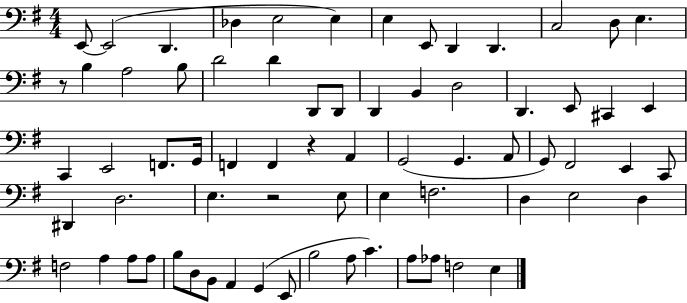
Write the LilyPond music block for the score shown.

{
  \clef bass
  \numericTimeSignature
  \time 4/4
  \key g \major
  e,8~ e,2( d,4. | des4 e2 e4) | e4 e,8 d,4 d,4. | c2 d8 e4. | \break r8 b4 a2 b8 | d'2 d'4 d,8 d,8 | d,4 b,4 d2 | d,4. e,8 cis,4 e,4 | \break c,4 e,2 f,8. g,16 | f,4 f,4 r4 a,4 | g,2( g,4. a,8 | g,8) fis,2 e,4 c,8 | \break dis,4 d2. | e4. r2 e8 | e4 f2. | d4 e2 d4 | \break f2 a4 a8 a8 | b8 d8 b,8 a,4 g,4( e,8 | b2 a8 c'4.) | a8 aes8 f2 e4 | \break \bar "|."
}